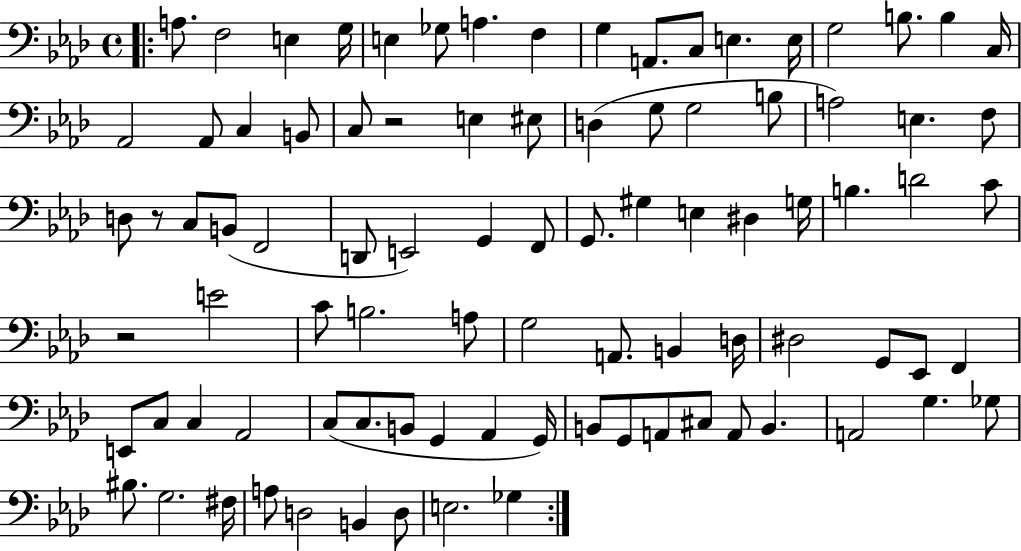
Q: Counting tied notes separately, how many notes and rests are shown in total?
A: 90